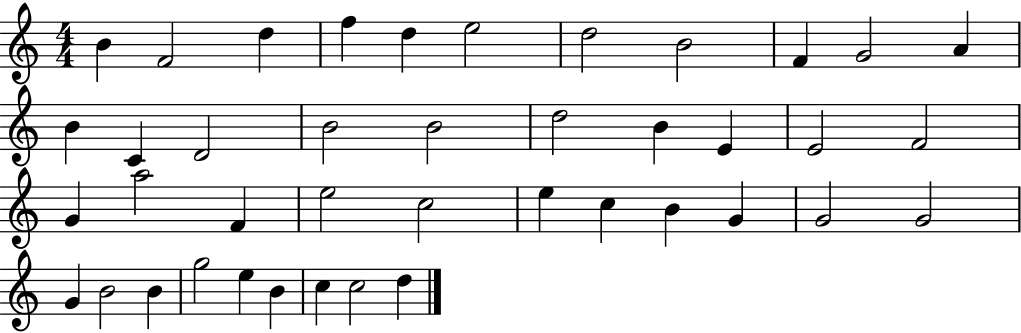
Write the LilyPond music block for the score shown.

{
  \clef treble
  \numericTimeSignature
  \time 4/4
  \key c \major
  b'4 f'2 d''4 | f''4 d''4 e''2 | d''2 b'2 | f'4 g'2 a'4 | \break b'4 c'4 d'2 | b'2 b'2 | d''2 b'4 e'4 | e'2 f'2 | \break g'4 a''2 f'4 | e''2 c''2 | e''4 c''4 b'4 g'4 | g'2 g'2 | \break g'4 b'2 b'4 | g''2 e''4 b'4 | c''4 c''2 d''4 | \bar "|."
}